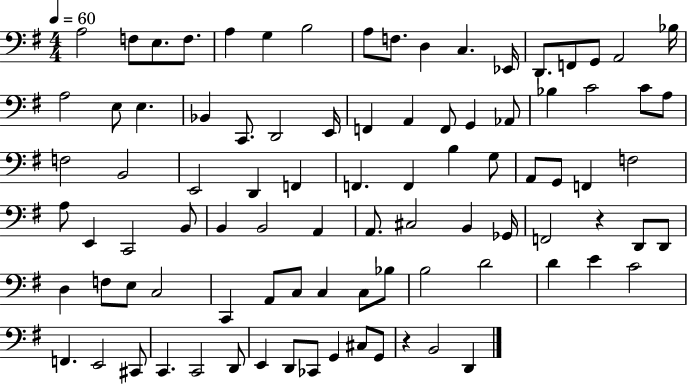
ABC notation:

X:1
T:
M:4/4
L:1/8
Q:1/4=60
K:G clef=bass
A,4 =F, E,3/2 =F,3/2 | A,2 G,2 B,4 | A, =F,3/2 D,2 C,3 _E,,/2 | D,,3/2 =F,, G,, A,,4 _B,/2 |
A,4 E, E,3 | _B,,2 C,,3/2 D,,4 E,,/2 | =F,,2 A,,2 =F,, G,,2 _A,, | _B,2 C4 C A, |
=F,4 B,,4 | E,,4 D,,2 =F,,2 | =F,,3 =F,,2 B,2 G, | A,, G,, =F,,2 =F,4 |
A, E,,2 C,,4 B,, | B,,2 B,,4 A,,2 | A,,3/2 ^C,4 B,,2 _G,,/2 | =F,,4 z2 D,, D,, |
D,2 =F, E, C,4 | C,,2 A,, C, C,2 C, _B, | B,4 D4 | D2 E2 C4 |
=F,,3 E,,4 ^C,, | C,,3 C,,4 D,, | E,,2 D,, _C,, G,,2 ^C, G,, | z2 B,,4 D,,2 |]